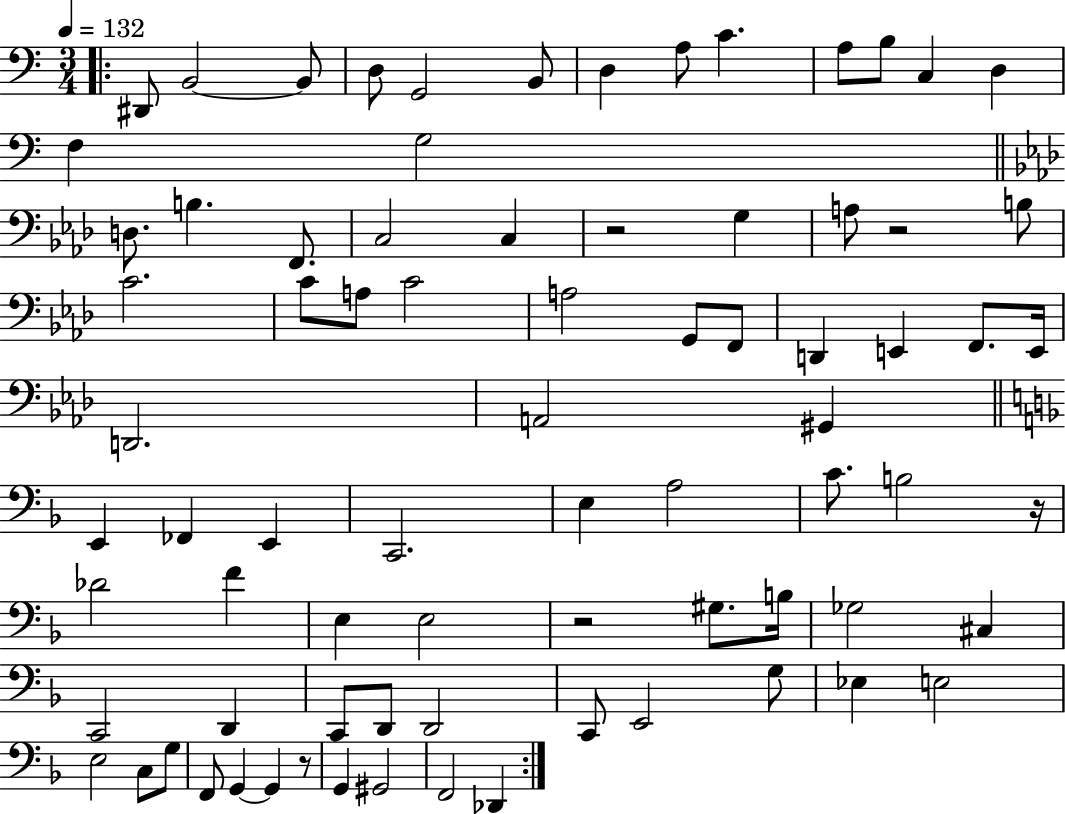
D#2/e B2/h B2/e D3/e G2/h B2/e D3/q A3/e C4/q. A3/e B3/e C3/q D3/q F3/q G3/h D3/e. B3/q. F2/e. C3/h C3/q R/h G3/q A3/e R/h B3/e C4/h. C4/e A3/e C4/h A3/h G2/e F2/e D2/q E2/q F2/e. E2/s D2/h. A2/h G#2/q E2/q Fb2/q E2/q C2/h. E3/q A3/h C4/e. B3/h R/s Db4/h F4/q E3/q E3/h R/h G#3/e. B3/s Gb3/h C#3/q C2/h D2/q C2/e D2/e D2/h C2/e E2/h G3/e Eb3/q E3/h E3/h C3/e G3/e F2/e G2/q G2/q R/e G2/q G#2/h F2/h Db2/q